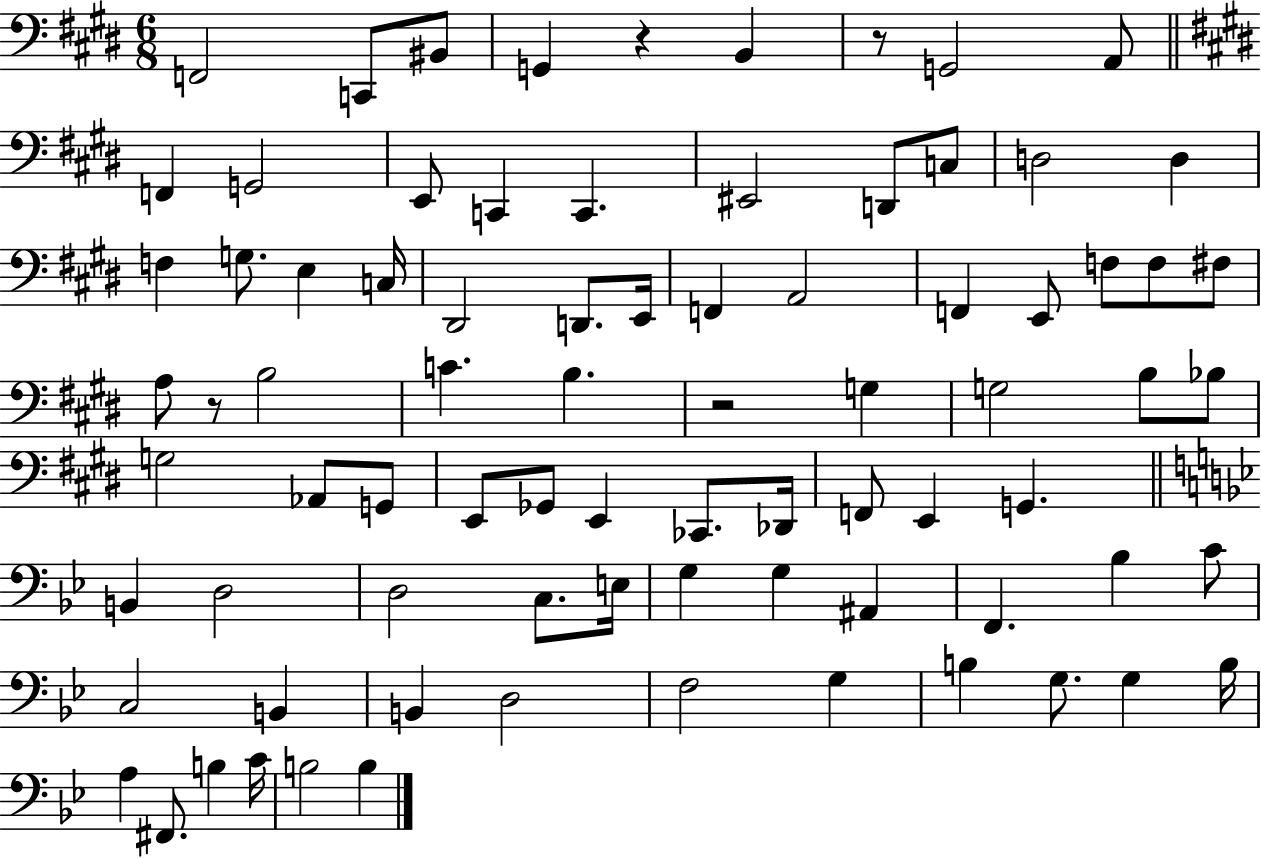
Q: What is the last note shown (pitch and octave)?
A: B3